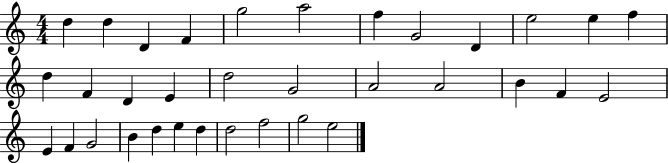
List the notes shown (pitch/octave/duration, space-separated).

D5/q D5/q D4/q F4/q G5/h A5/h F5/q G4/h D4/q E5/h E5/q F5/q D5/q F4/q D4/q E4/q D5/h G4/h A4/h A4/h B4/q F4/q E4/h E4/q F4/q G4/h B4/q D5/q E5/q D5/q D5/h F5/h G5/h E5/h